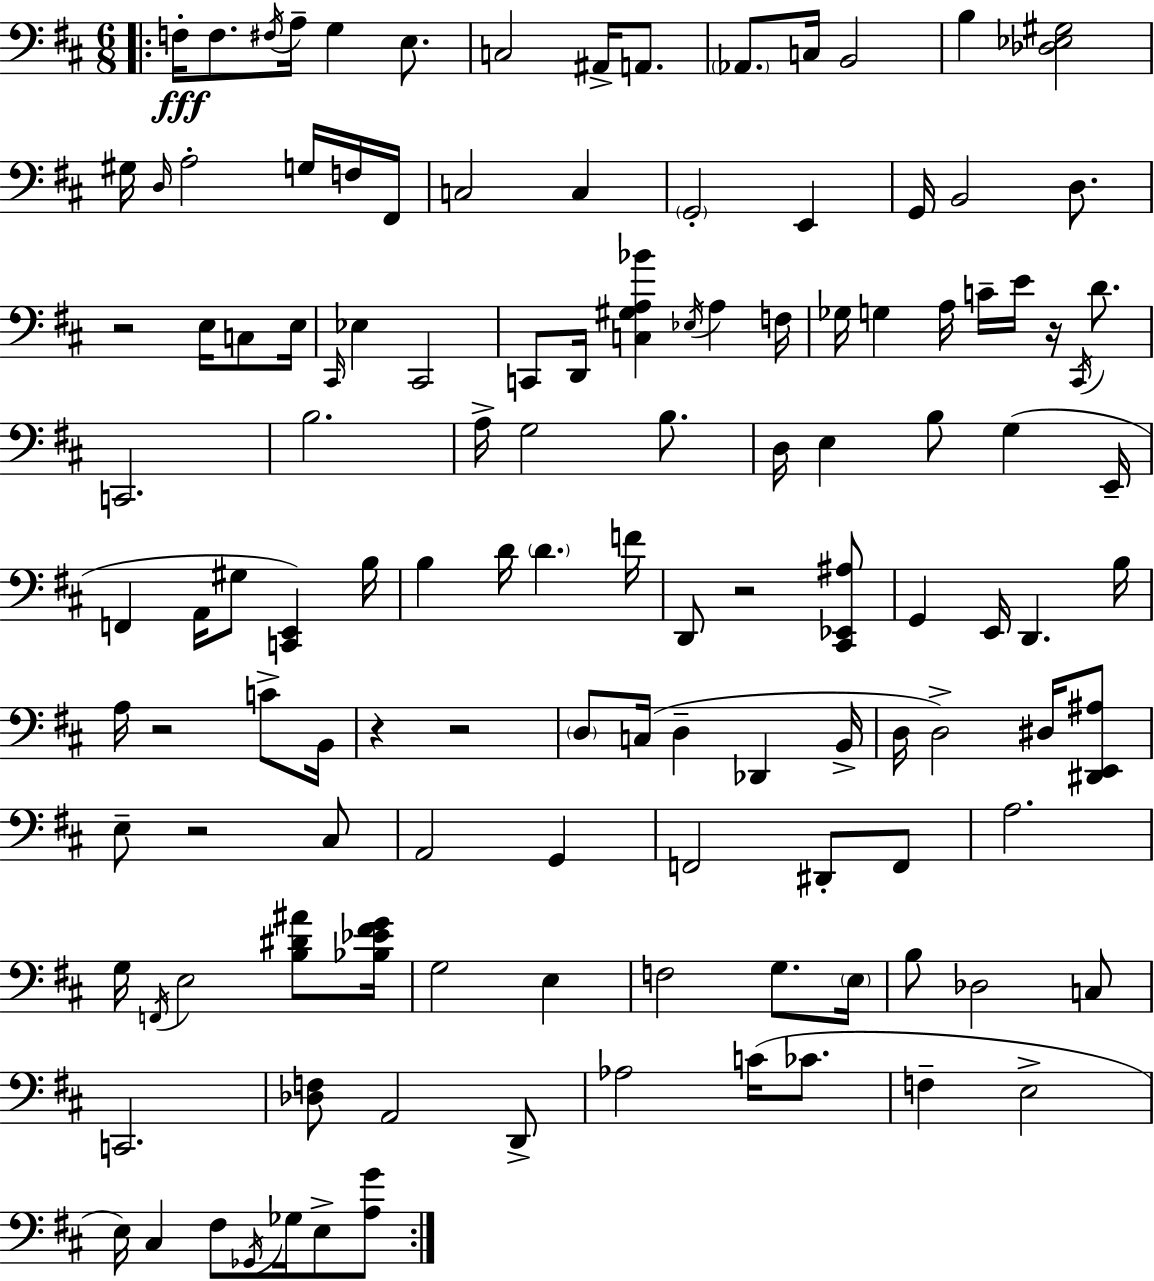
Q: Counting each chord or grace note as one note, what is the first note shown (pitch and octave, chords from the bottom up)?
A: F3